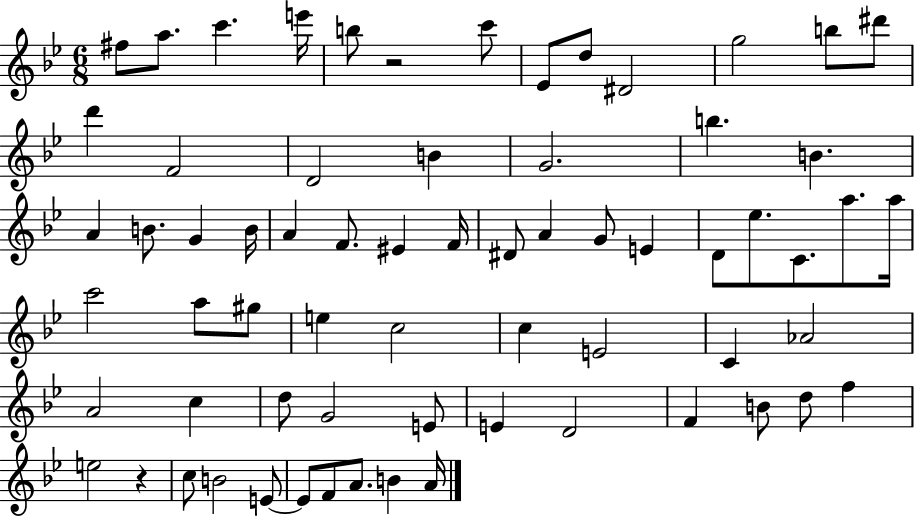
X:1
T:
M:6/8
L:1/8
K:Bb
^f a3/2 c'3 =e'/2 | =b z4 c' | E d ^D4 | g4 =b ^d' |
d'2 F4 | D4 =B2 | G6 | =b3 =B3 |
A2 =B3/2 G2 =B/2 | A2 F3/2 ^E2 F/2 | ^D A2 G =E2 | D e3/2 C3/2 a3/2 a/2 |
c'4 a ^g | =e2 c4 | c2 =E4 | C2 _A4 |
A4 c2 | d G4 =E | =E2 D4 | F2 =B d f2 |
=e4 z2 | c =B4 =E- | =E F A3/2 =B2 A/2 |]